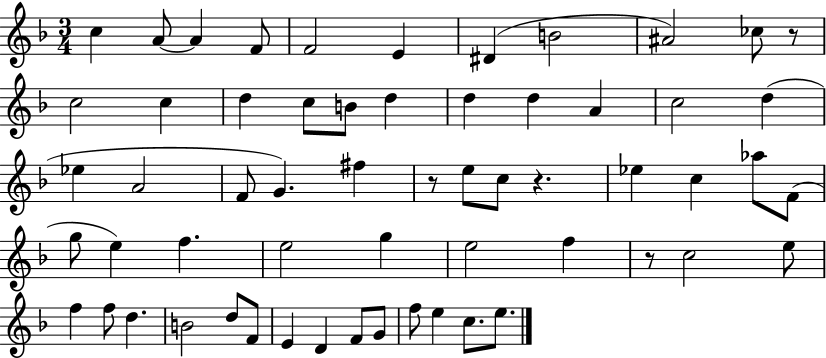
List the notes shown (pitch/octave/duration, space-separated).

C5/q A4/e A4/q F4/e F4/h E4/q D#4/q B4/h A#4/h Cb5/e R/e C5/h C5/q D5/q C5/e B4/e D5/q D5/q D5/q A4/q C5/h D5/q Eb5/q A4/h F4/e G4/q. F#5/q R/e E5/e C5/e R/q. Eb5/q C5/q Ab5/e F4/e G5/e E5/q F5/q. E5/h G5/q E5/h F5/q R/e C5/h E5/e F5/q F5/e D5/q. B4/h D5/e F4/e E4/q D4/q F4/e G4/e F5/e E5/q C5/e. E5/e.